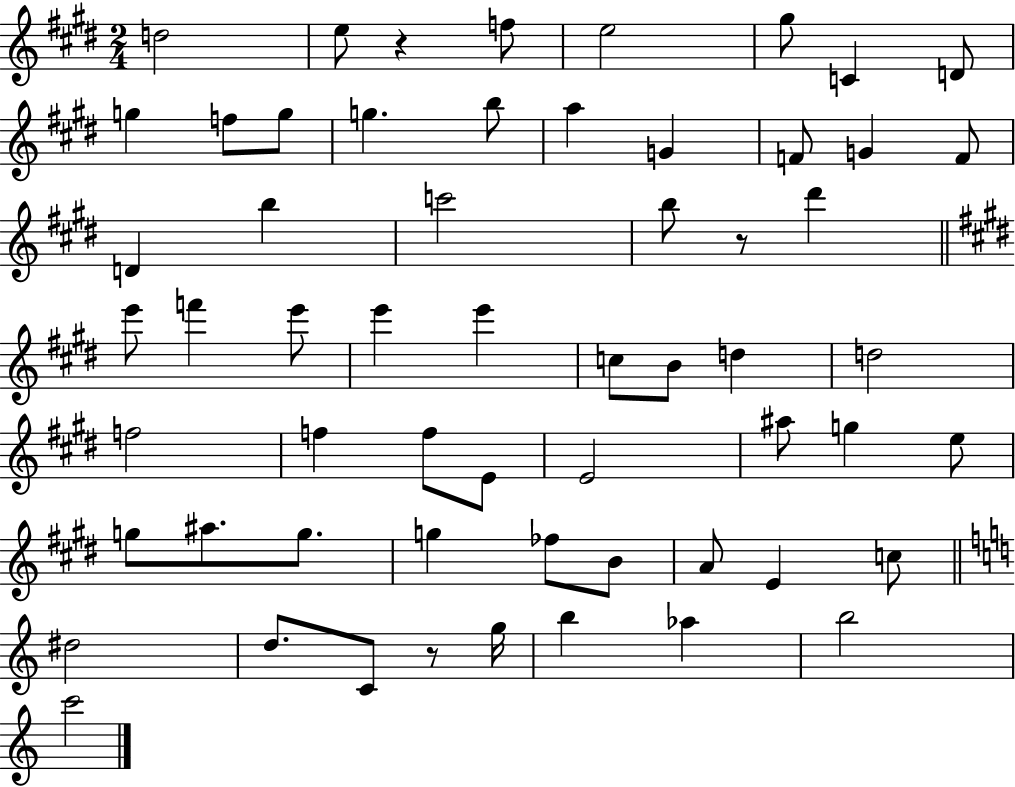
D5/h E5/e R/q F5/e E5/h G#5/e C4/q D4/e G5/q F5/e G5/e G5/q. B5/e A5/q G4/q F4/e G4/q F4/e D4/q B5/q C6/h B5/e R/e D#6/q E6/e F6/q E6/e E6/q E6/q C5/e B4/e D5/q D5/h F5/h F5/q F5/e E4/e E4/h A#5/e G5/q E5/e G5/e A#5/e. G5/e. G5/q Fb5/e B4/e A4/e E4/q C5/e D#5/h D5/e. C4/e R/e G5/s B5/q Ab5/q B5/h C6/h